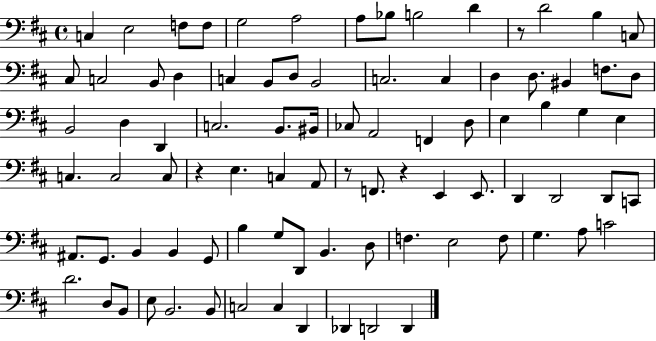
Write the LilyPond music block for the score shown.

{
  \clef bass
  \time 4/4
  \defaultTimeSignature
  \key d \major
  c4 e2 f8 f8 | g2 a2 | a8 bes8 b2 d'4 | r8 d'2 b4 c8 | \break cis8 c2 b,8 d4 | c4 b,8 d8 b,2 | c2. c4 | d4 d8. bis,4 f8. d8 | \break b,2 d4 d,4 | c2. b,8. bis,16 | ces8 a,2 f,4 d8 | e4 b4 g4 e4 | \break c4. c2 c8 | r4 e4. c4 a,8 | r8 f,8. r4 e,4 e,8. | d,4 d,2 d,8 c,8 | \break ais,8. g,8. b,4 b,4 g,8 | b4 g8 d,8 b,4. d8 | f4. e2 f8 | g4. a8 c'2 | \break d'2. d8 b,8 | e8 b,2. b,8 | c2 c4 d,4 | des,4 d,2 d,4 | \break \bar "|."
}